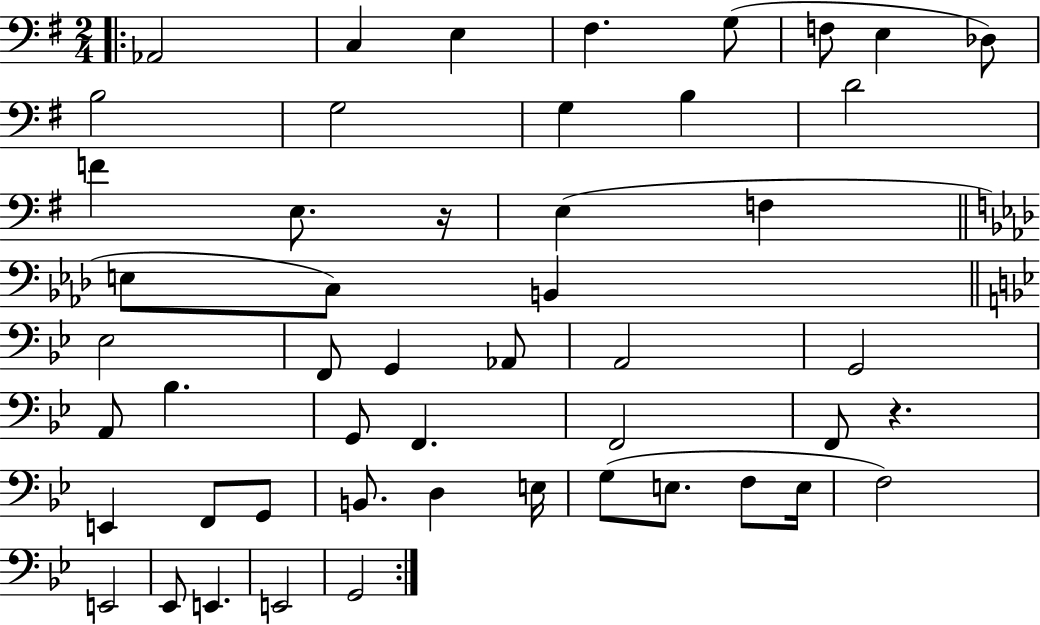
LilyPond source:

{
  \clef bass
  \numericTimeSignature
  \time 2/4
  \key g \major
  \repeat volta 2 { \bar ".|:" aes,2 | c4 e4 | fis4. g8( | f8 e4 des8) | \break b2 | g2 | g4 b4 | d'2 | \break f'4 e8. r16 | e4( f4 | \bar "||" \break \key aes \major e8 c8) b,4 | \bar "||" \break \key bes \major ees2 | f,8 g,4 aes,8 | a,2 | g,2 | \break a,8 bes4. | g,8 f,4. | f,2 | f,8 r4. | \break e,4 f,8 g,8 | b,8. d4 e16 | g8( e8. f8 e16 | f2) | \break e,2 | ees,8 e,4. | e,2 | g,2 | \break }
}